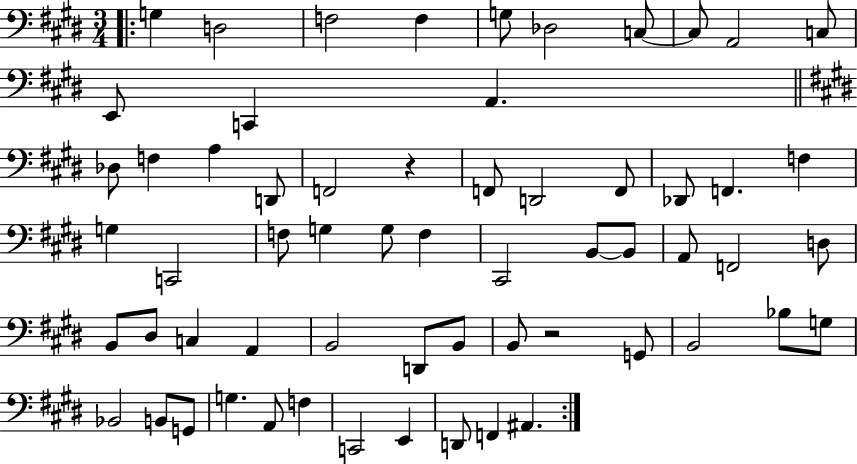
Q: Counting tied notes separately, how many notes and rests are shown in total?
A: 61